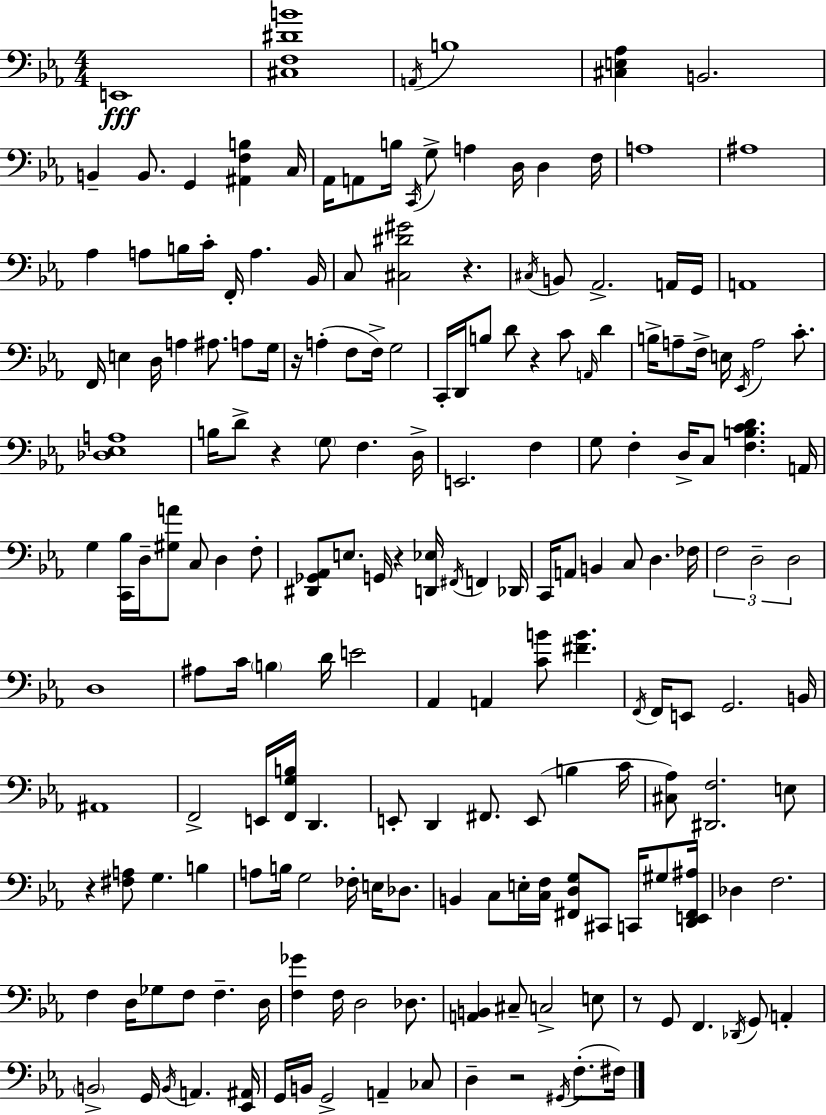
X:1
T:
M:4/4
L:1/8
K:Cm clef=bass
!fff!=E,,8 | [^C,F,^D=B]8 | {/=A,,/2} =B,8 | [^C,=E,A,]2 =B,,6 |
!tenuto!=B,,2 =B,,3/2 G,,2 [^A,,F,=B,]2 C,/2 | A,,/2 =A,, =B,/2 {/C,,/2} !accent!G, =A,2 D,/2 D,2 F,/2 | =A,8 | ^A,8 |
A,2 =A, =B,/2 .C/2 .F,,/2 =A,3 _B,,/2 | C, [^C,^D^G]4 z3 | {/^C,/2} =B,, !accent!A,,6 =A,,/2 G,,/2 | =A,,8 |
F,,/2 =E,2 D,/2 =A,2 ^A,3/2 =A, G,/2 | z/2 (.=A,2 F, !accent!F,/2) G,4 | .C,,/2 D,,/2 =B, D z2 C {=A,,/2} D2 | !accent!=B,/2 !tenuto!=A, !accent!F,/2 =E,/2 {/_E,,/2} =A,4 .C3/2 |
[_D,E,=A,]8 | =B,/2 !accent!D z2 G, F,3 !accent!D,/2 | =E,,6 F,2 | G, .F,2 !accent!D,/2 C, [F,=B,CD]3 =A,,/2 |
G,2 [C,,B,]/2 !tenuto!D,/2 [^G,=A] C, D,2 .F, | [^D,,_G,,A,,] =E,3/2 =G,,/2 z2 [=D,,_E,]/2 {/^F,,/2} =F,,2 _D,,/2 | C,,/2 =A,, =B,,2 C, D,3 _F,/2 | (3F,4 !tenuto!D,4 D,4 |
D,8 | ^A, C/2 =B,2 D/2 =E4 | A,,2 =A,,2 [C=B] [^F=B]3 | {/F,,/2} F,,/2 =E,, G,,6 =B,,/2 |
^A,,8 | !accent!F,,4 =E,,/2 [F,,G,=B,]/2 D,,3 | .=E,, D,,2 ^F,,3/2 (=E,, =B,2 C/2 | [^C,A,]) [^D,,F,]6 =E, |
z2 [^F,=A,] G,3 =B,2 | =A, =B,/2 G,4 ._F,/2 =E,/2 _D,3/2 | =B,,2 C, .=E,/2 [C,F,]/2 [^F,,D,G,] ^C,, =C,,/2 ^G, [D,,=E,,^F,,^A,]/2 | _D,2 F,6 |
F,2 D,/2 _G, F, !tenuto!F,3 D,/2 | [F,_G]2 F,/2 D,4 _D,3/2 | [=A,,=B,,]2 !tenuto!^C, !accent!=C,4 =E, | z G,, F,,3 {/_D,,/2} G,, .=A,,2 |
!accent!=B,,4 G,,/2 {/=B,,/2} =A,,3 [E,,^A,,]/2 | G,,/2 =B,,/2 !accent!G,,4 !tenuto!=A,,2 _C, | !tenuto!D,2 z4 {/^G,,/2} (.F,3/2 ^F,/2) |]